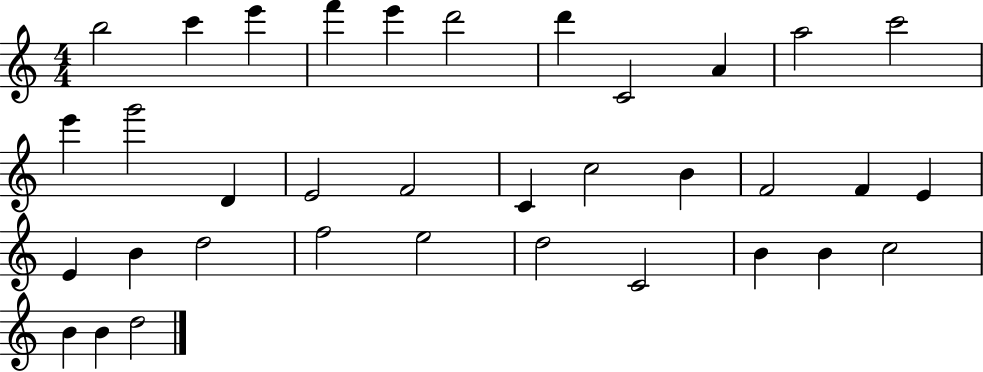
X:1
T:
M:4/4
L:1/8
K:C
b4 c'2 e'2 | f'2 e'2 d'4 | d'2 C4 A2 | a4 c'4 |
e'2 g'4 D2 | E4 F4 | C2 c4 B2 | F4 F2 E2 |
E2 B2 d4 | f4 e4 | d4 C4 | B2 B2 c4 |
B2 B2 d4 |]